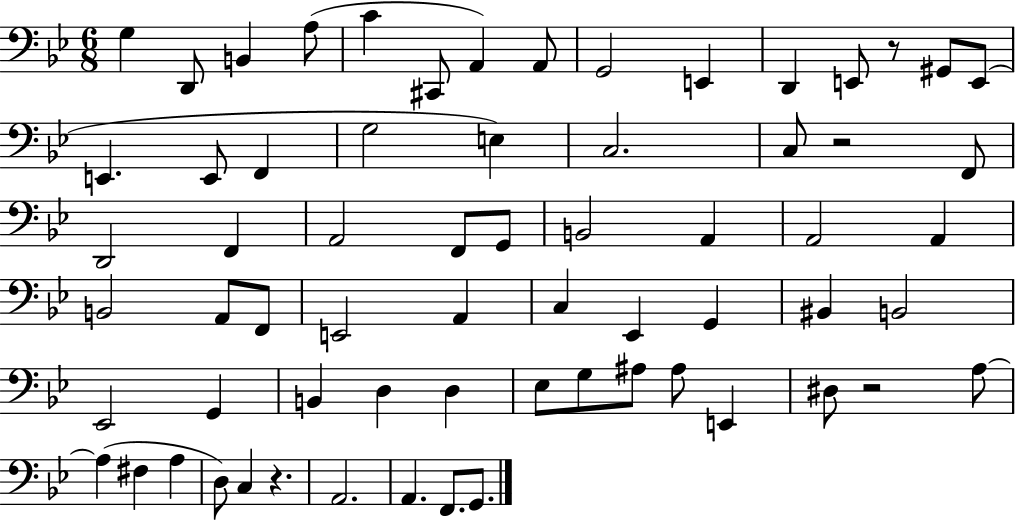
{
  \clef bass
  \numericTimeSignature
  \time 6/8
  \key bes \major
  g4 d,8 b,4 a8( | c'4 cis,8 a,4) a,8 | g,2 e,4 | d,4 e,8 r8 gis,8 e,8( | \break e,4. e,8 f,4 | g2 e4) | c2. | c8 r2 f,8 | \break d,2 f,4 | a,2 f,8 g,8 | b,2 a,4 | a,2 a,4 | \break b,2 a,8 f,8 | e,2 a,4 | c4 ees,4 g,4 | bis,4 b,2 | \break ees,2 g,4 | b,4 d4 d4 | ees8 g8 ais8 ais8 e,4 | dis8 r2 a8~ | \break a4( fis4 a4 | d8) c4 r4. | a,2. | a,4. f,8. g,8. | \break \bar "|."
}